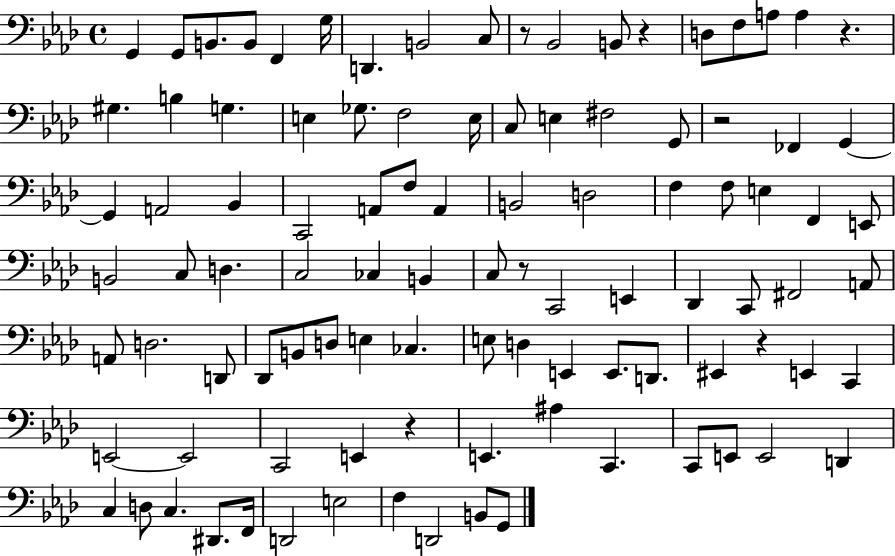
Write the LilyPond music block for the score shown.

{
  \clef bass
  \time 4/4
  \defaultTimeSignature
  \key aes \major
  g,4 g,8 b,8. b,8 f,4 g16 | d,4. b,2 c8 | r8 bes,2 b,8 r4 | d8 f8 a8 a4 r4. | \break gis4. b4 g4. | e4 ges8. f2 e16 | c8 e4 fis2 g,8 | r2 fes,4 g,4~ | \break g,4 a,2 bes,4 | c,2 a,8 f8 a,4 | b,2 d2 | f4 f8 e4 f,4 e,8 | \break b,2 c8 d4. | c2 ces4 b,4 | c8 r8 c,2 e,4 | des,4 c,8 fis,2 a,8 | \break a,8 d2. d,8 | des,8 b,8 d8 e4 ces4. | e8 d4 e,4 e,8. d,8. | eis,4 r4 e,4 c,4 | \break e,2~ e,2 | c,2 e,4 r4 | e,4. ais4 c,4. | c,8 e,8 e,2 d,4 | \break c4 d8 c4. dis,8. f,16 | d,2 e2 | f4 d,2 b,8 g,8 | \bar "|."
}